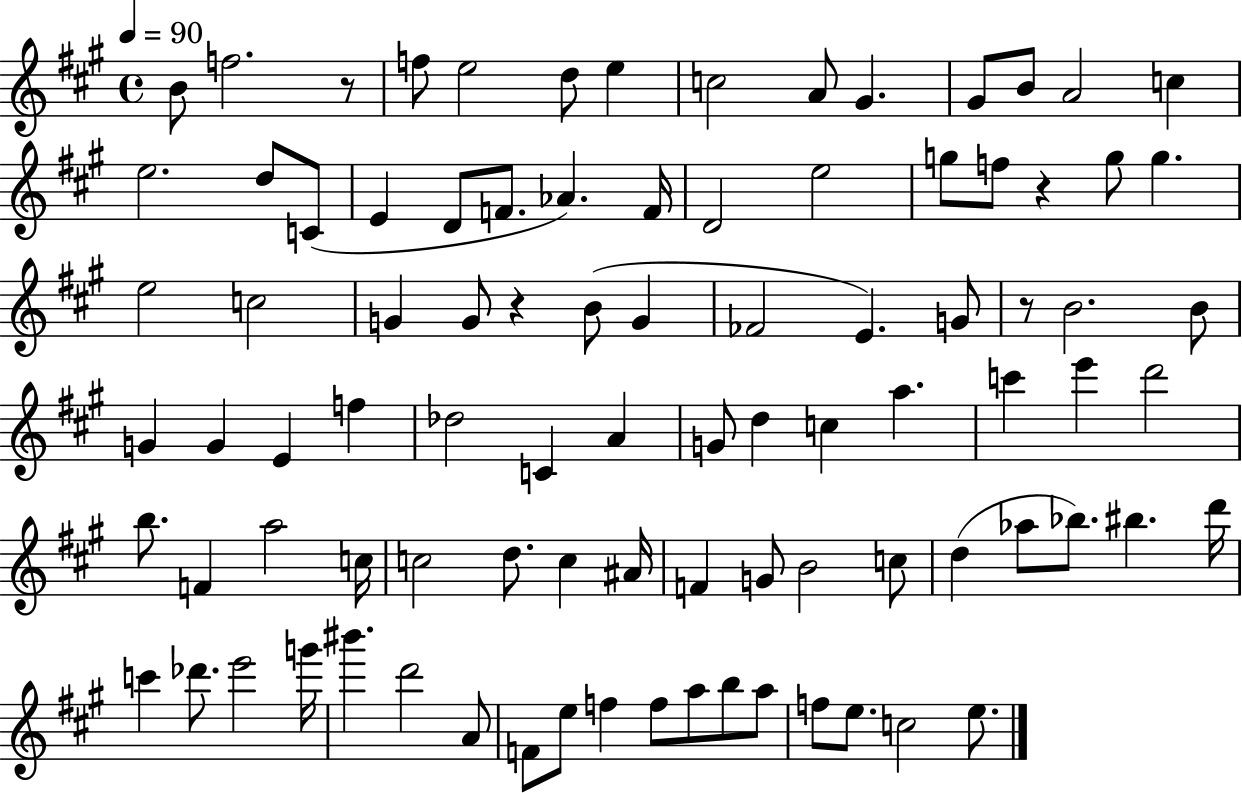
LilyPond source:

{
  \clef treble
  \time 4/4
  \defaultTimeSignature
  \key a \major
  \tempo 4 = 90
  b'8 f''2. r8 | f''8 e''2 d''8 e''4 | c''2 a'8 gis'4. | gis'8 b'8 a'2 c''4 | \break e''2. d''8 c'8( | e'4 d'8 f'8. aes'4.) f'16 | d'2 e''2 | g''8 f''8 r4 g''8 g''4. | \break e''2 c''2 | g'4 g'8 r4 b'8( g'4 | fes'2 e'4.) g'8 | r8 b'2. b'8 | \break g'4 g'4 e'4 f''4 | des''2 c'4 a'4 | g'8 d''4 c''4 a''4. | c'''4 e'''4 d'''2 | \break b''8. f'4 a''2 c''16 | c''2 d''8. c''4 ais'16 | f'4 g'8 b'2 c''8 | d''4( aes''8 bes''8.) bis''4. d'''16 | \break c'''4 des'''8. e'''2 g'''16 | bis'''4. d'''2 a'8 | f'8 e''8 f''4 f''8 a''8 b''8 a''8 | f''8 e''8. c''2 e''8. | \break \bar "|."
}